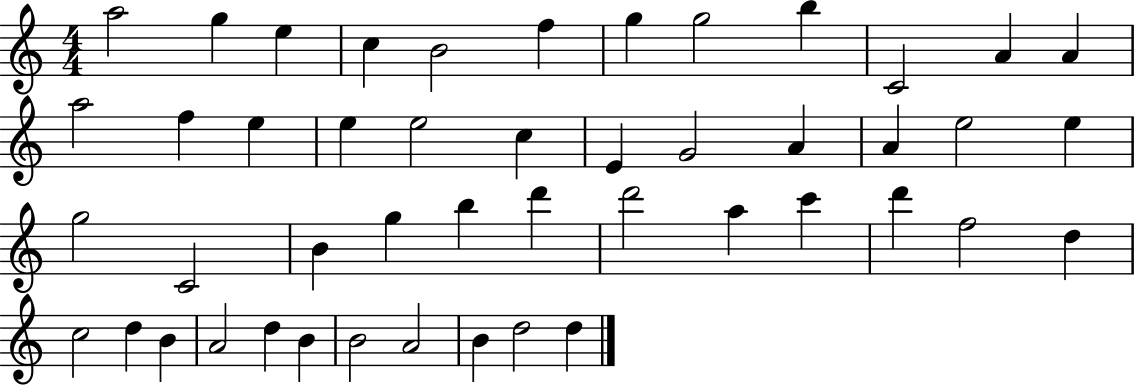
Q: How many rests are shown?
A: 0